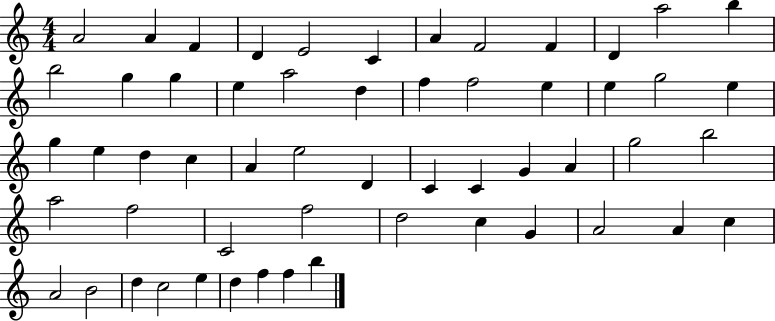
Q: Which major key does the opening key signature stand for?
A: C major